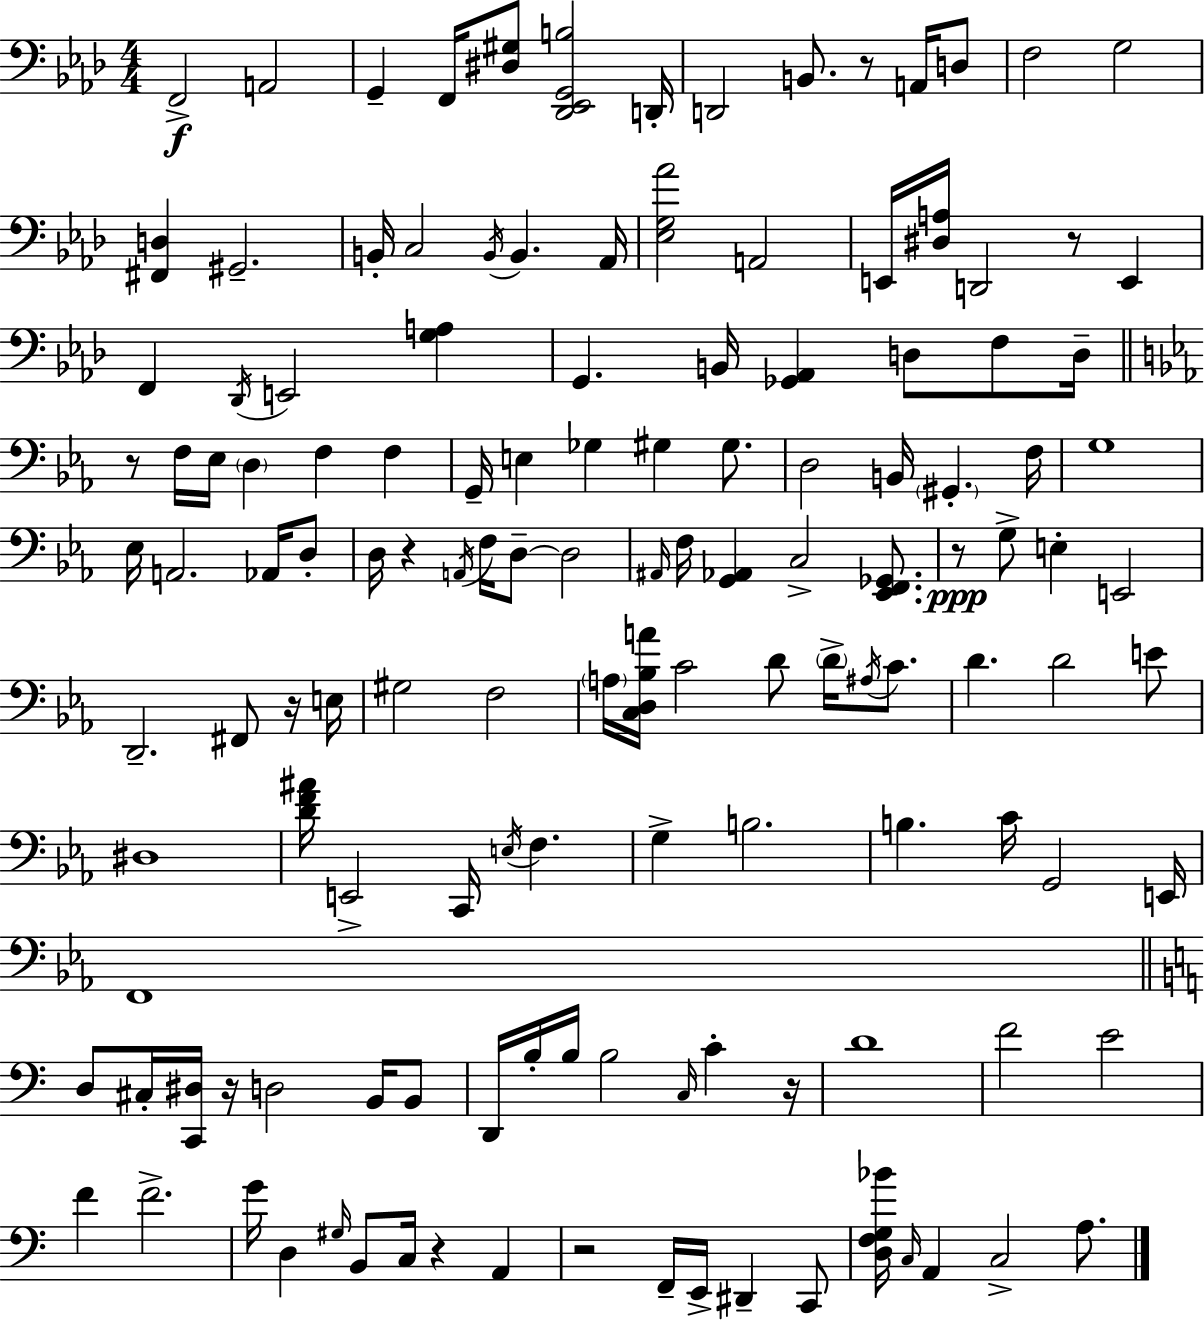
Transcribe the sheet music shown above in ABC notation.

X:1
T:
M:4/4
L:1/8
K:Fm clef=bass
!f!!accent!F,,4 =A,,4 | !tenuto!G,,2 F,,/2 [^D,^G,] [_D,,E,,=G,,=B,]4 .=D,,/2 | =D,,4 =B,,3/2 z =A,,/2 =D, | F,4 G,4 |
[^F,,=D,]2 !tenuto!^G,,6 | .=B,,/2 C,4 {/=B,,/2} =B,,3 A,,/2 | [E,G,A]4 =A,,4 | =E,,/2 [^D,=A,]/2 =D,,4 z =E,,2 |
F,,2 {/D,,/2} =E,,4 [G,=A,]2 | G,,3 =B,,/2 [_G,,A,,]2 =D, F, !tenuto!=D,/2 ||
K:Eb clef=bass
z F,/2 E,/2 D,2 F,2 F,2 | !tenuto!G,,/2 =E,2 _G,2 ^G,2 ^G,3/2 | D,4 =B,,/2 .^G,,3 F,/2 | G,8 |
E,/2 =A,,6 _A,,/2 .D, | D,/2 z2 {/=A,,/2} F,/2 !tenuto!D,- D,4 | {^A,,/2} F,/2 [G,,_A,,]2 !accent!C,4 [E,,F,,_G,,]3/2 | !ppp!z !accent!G, .=E,2 =E,,4 |
!tenuto!D,,6 ^F,, z/2 =E,/2 | ^G,4 F,4 | =A,/2 [C,D,B,=A]/2 C4 D !accent!D/2 {/^A,/2} C3/2 | D3 D4 =E |
^D,8 | [DF^A]/2 !accent!=E,,4 C,,/2 {/=E,/2} F,3 | !accent!G,2 =B,6 | =B,3 C/2 G,,4 =E,,/2 |
F,,8 ||
K:Am clef=bass
D, .^C,/2 [=C,,^D,]/2 z/2 =D,4 B,,/2 B,, | D,,/2 .B,/2 B,/2 B,4 {C,/2} .C2 z/2 | D8 | F4 E4 |
F2 !accent!F6 | G/2 D,2 {^G,/2} B,, C,/2 z2 A,,2 | z4 !tenuto!F,,/2 !accent!E,,/2 !tenuto!^D,,2 C,, | [D,F,G,_B]/2 {C,/2} A,,2 !accent!C,4 A,3/2 |]